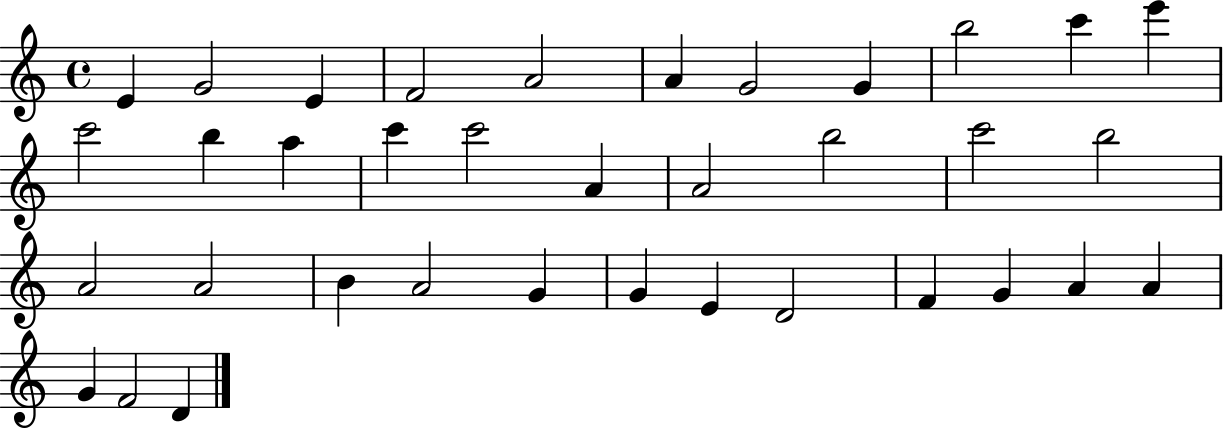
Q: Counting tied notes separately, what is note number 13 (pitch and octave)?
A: B5